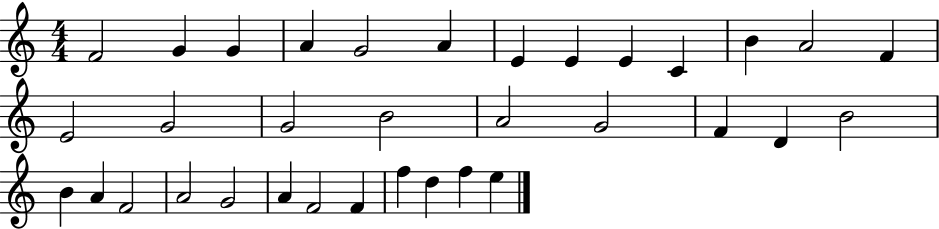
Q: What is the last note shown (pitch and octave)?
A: E5